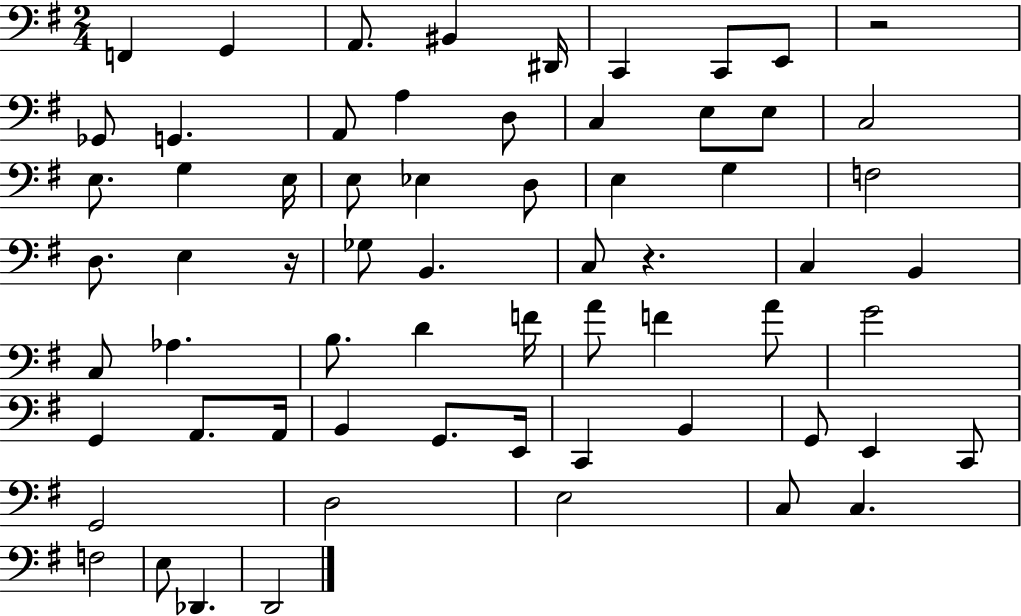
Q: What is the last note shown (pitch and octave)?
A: D2